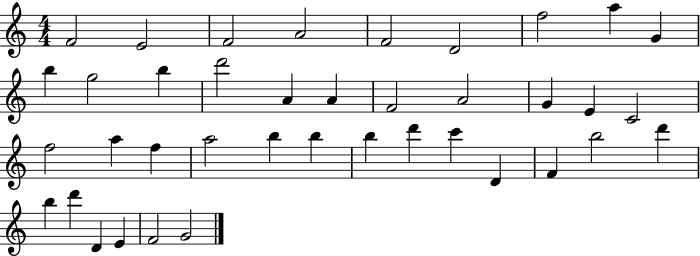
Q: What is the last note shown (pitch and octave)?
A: G4